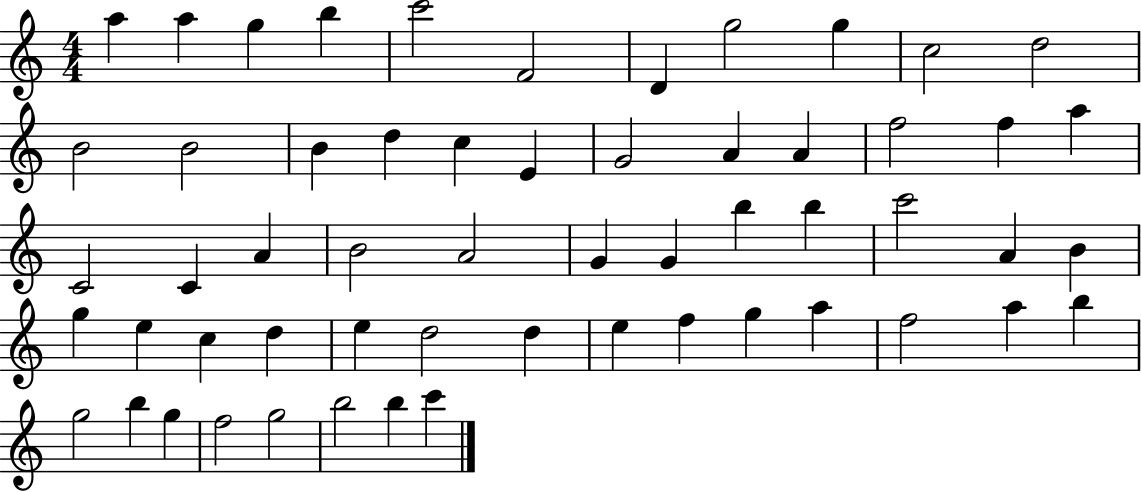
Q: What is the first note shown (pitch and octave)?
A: A5